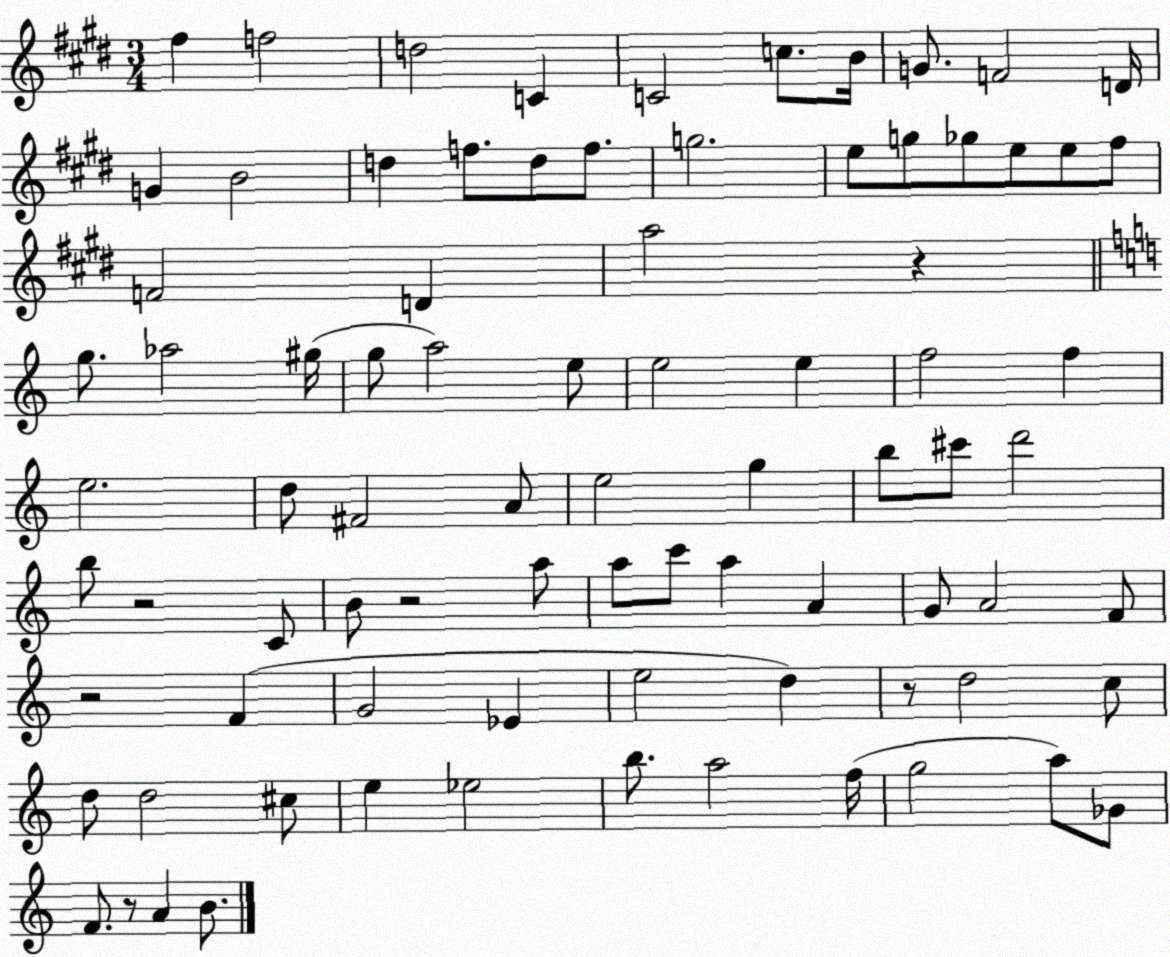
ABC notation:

X:1
T:
M:3/4
L:1/8
K:E
f2 =f4 | =d4 =C2 | =C4 =c3/2 B/2 | =G3/2 =F4 =D/2 |
=G2 B4 | =d2 =f3/2 =d =f3/2 | =g6 | e =g _g e e f |
=F4 =D2 | a4 z2 ||
K:C
g3/2 _a4 (^g/2 | g a4) e | e4 e2 | f4 f2 |
e6 | d ^F4 A | e4 g2 | b ^c' d'4 |
b z4 C | B z4 a | a c' a2 A2 | G A4 F |
z4 (F2 | G4 _E2 | e4 d2) | z d4 c |
d d4 ^c | e2 _e4 | b3/2 a4 (f/2 | g4 a) _G |
F3/2 z A2 B3/2 |]